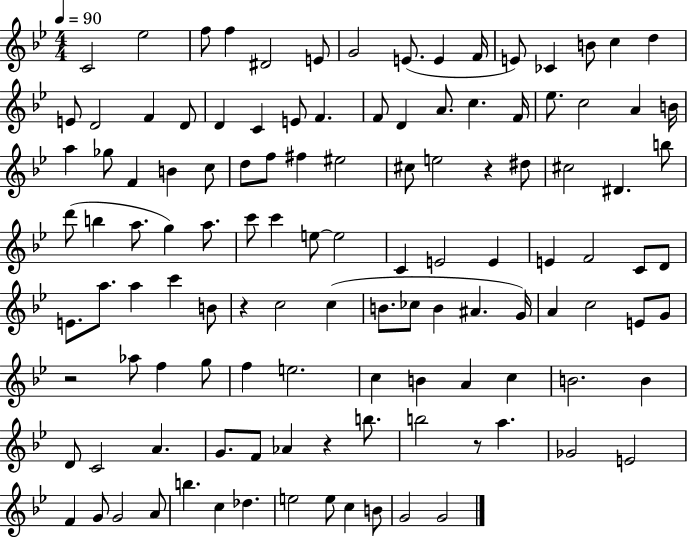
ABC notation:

X:1
T:
M:4/4
L:1/8
Q:1/4=90
K:Bb
C4 e4 | f f2 ^D4 =E | G4 (=E3/2 =E2 F/2 | =E) _C2 =B =c2 d2 |
=E D4 F2 D | D2 C2 =E F3 | F D2 A3/2 c3 F/2 | e3/2 c4 A2 =B/2 |
a2 _g F2 =B2 c | d f ^f2 ^e4 | ^c =e4 z2 ^d | ^c4 ^D3 =b |
(d' =b2 a3/2 g2) a3/2 | c' c'2 =e- =e4 | C2 =E4 =E2 | =E2 F4 C D |
=E3/2 a3/2 a2 c'2 =B | z2 c4 (c2 | =B3/2 _c =B2 ^A3 G/2) | A2 c4 =E G |
z4 _a f2 g | f2 =e6 | c2 =B2 A2 c2 | =B6 =B2 |
D C4 A3 | G3/2 F _A2 z2 =b3/2 | =b4 z a3 | _G4 =E4 |
F2 G G4 A | =b3 c2 _d3 | =e4 =e c2 =B | G4 G4 |]